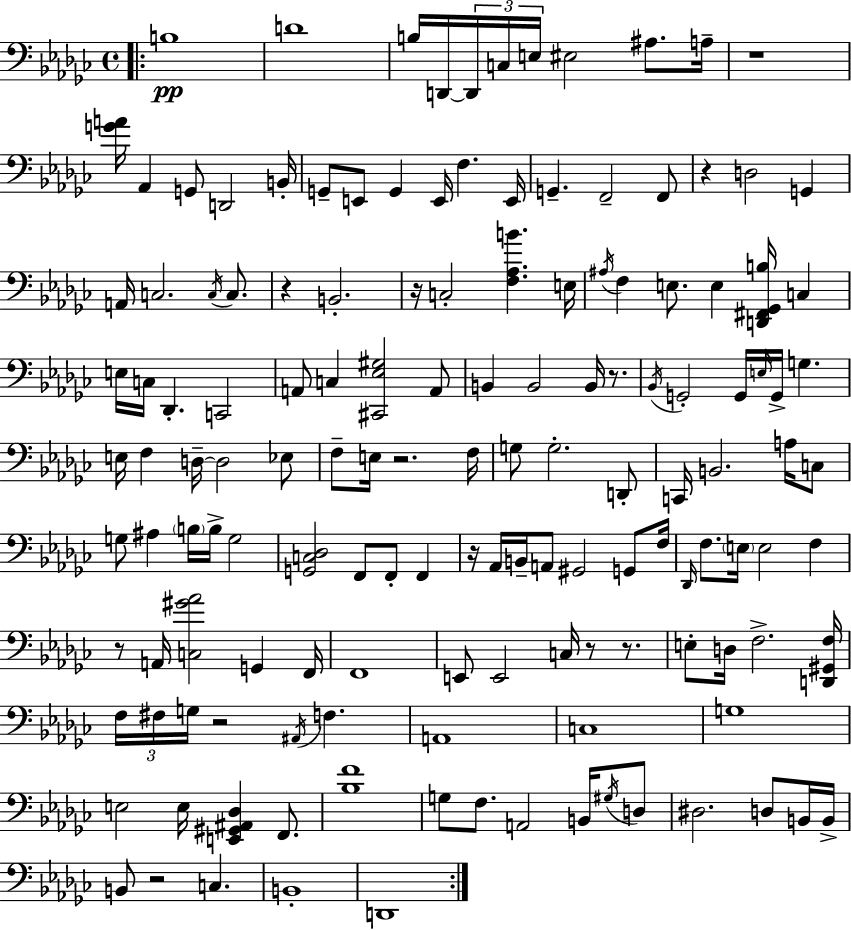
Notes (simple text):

B3/w D4/w B3/s D2/s 3(D2/s C3/s E3/s) E#3/h A#3/e. A3/s R/w [G4,A4]/s Ab2/q G2/e D2/h B2/s G2/e E2/e G2/q E2/s F3/q. E2/s G2/q. F2/h F2/e R/q D3/h G2/q A2/s C3/h. {C3/s} C3/e. R/q B2/h. R/s C3/h [F3,Ab3,B4]/q. E3/s {A#3/s} F3/q E3/e. E3/q [D2,F#2,Gb2,B3]/s C3/q E3/s C3/s Db2/q. C2/h A2/e C3/q [C#2,Eb3,G#3]/h A2/e B2/q B2/h B2/s R/e. {Bb2/s} G2/h G2/s {E3/s} G2/s G3/q. E3/s F3/q D3/s D3/h Eb3/e F3/e E3/s R/h. F3/s G3/e G3/h. D2/e C2/s B2/h. A3/s C3/e G3/e A#3/q B3/s B3/s G3/h [G2,C3,Db3]/h F2/e F2/e F2/q R/s Ab2/s B2/s A2/e G#2/h G2/e F3/s {Db2/s} F3/e. E3/s E3/h F3/q R/e A2/s [C3,G#4,Ab4]/h G2/q F2/s F2/w E2/e E2/h C3/s R/e R/e. E3/e D3/s F3/h. [D2,G#2,F3]/s 3(F3/s F#3/s G3/s) R/h {A#2/s} F3/q. A2/w C3/w G3/w E3/h E3/s [E2,G#2,A#2,Db3]/q F2/e. [Bb3,F4]/w G3/e F3/e. A2/h B2/s {G#3/s} D3/e D#3/h. D3/e B2/s B2/s B2/e R/h C3/q. B2/w D2/w